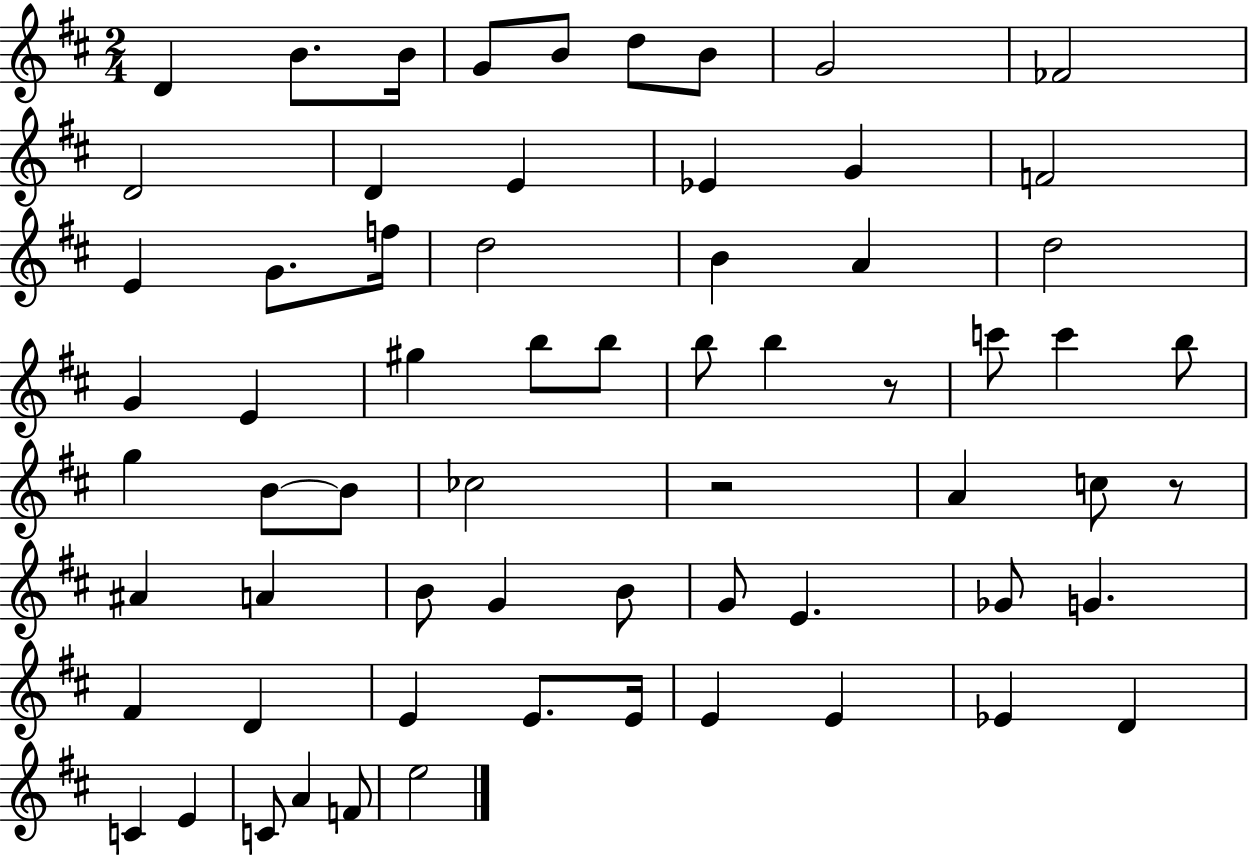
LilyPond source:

{
  \clef treble
  \numericTimeSignature
  \time 2/4
  \key d \major
  d'4 b'8. b'16 | g'8 b'8 d''8 b'8 | g'2 | fes'2 | \break d'2 | d'4 e'4 | ees'4 g'4 | f'2 | \break e'4 g'8. f''16 | d''2 | b'4 a'4 | d''2 | \break g'4 e'4 | gis''4 b''8 b''8 | b''8 b''4 r8 | c'''8 c'''4 b''8 | \break g''4 b'8~ b'8 | ces''2 | r2 | a'4 c''8 r8 | \break ais'4 a'4 | b'8 g'4 b'8 | g'8 e'4. | ges'8 g'4. | \break fis'4 d'4 | e'4 e'8. e'16 | e'4 e'4 | ees'4 d'4 | \break c'4 e'4 | c'8 a'4 f'8 | e''2 | \bar "|."
}